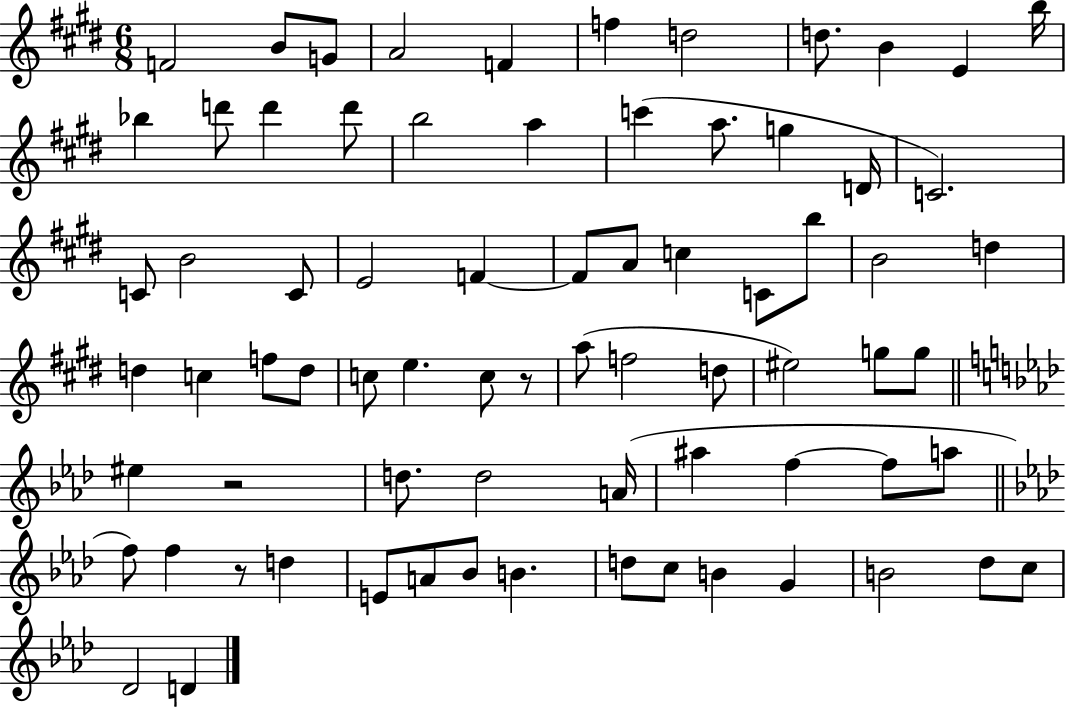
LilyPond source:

{
  \clef treble
  \numericTimeSignature
  \time 6/8
  \key e \major
  f'2 b'8 g'8 | a'2 f'4 | f''4 d''2 | d''8. b'4 e'4 b''16 | \break bes''4 d'''8 d'''4 d'''8 | b''2 a''4 | c'''4( a''8. g''4 d'16 | c'2.) | \break c'8 b'2 c'8 | e'2 f'4~ | f'8 a'8 c''4 c'8 b''8 | b'2 d''4 | \break d''4 c''4 f''8 d''8 | c''8 e''4. c''8 r8 | a''8( f''2 d''8 | eis''2) g''8 g''8 | \break \bar "||" \break \key aes \major eis''4 r2 | d''8. d''2 a'16( | ais''4 f''4~ f''8 a''8 | \bar "||" \break \key f \minor f''8) f''4 r8 d''4 | e'8 a'8 bes'8 b'4. | d''8 c''8 b'4 g'4 | b'2 des''8 c''8 | \break des'2 d'4 | \bar "|."
}